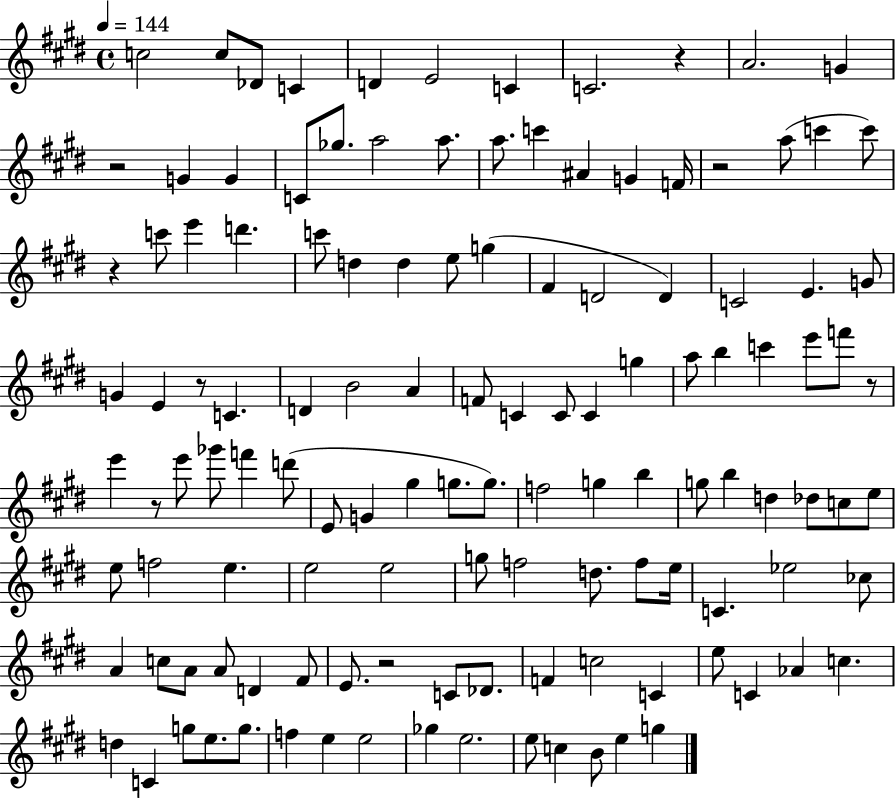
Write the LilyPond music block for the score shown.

{
  \clef treble
  \time 4/4
  \defaultTimeSignature
  \key e \major
  \tempo 4 = 144
  c''2 c''8 des'8 c'4 | d'4 e'2 c'4 | c'2. r4 | a'2. g'4 | \break r2 g'4 g'4 | c'8 ges''8. a''2 a''8. | a''8. c'''4 ais'4 g'4 f'16 | r2 a''8( c'''4 c'''8) | \break r4 c'''8 e'''4 d'''4. | c'''8 d''4 d''4 e''8 g''4( | fis'4 d'2 d'4) | c'2 e'4. g'8 | \break g'4 e'4 r8 c'4. | d'4 b'2 a'4 | f'8 c'4 c'8 c'4 g''4 | a''8 b''4 c'''4 e'''8 f'''8 r8 | \break e'''4 r8 e'''8 ges'''8 f'''4 d'''8( | e'8 g'4 gis''4 g''8. g''8.) | f''2 g''4 b''4 | g''8 b''4 d''4 des''8 c''8 e''8 | \break e''8 f''2 e''4. | e''2 e''2 | g''8 f''2 d''8. f''8 e''16 | c'4. ees''2 ces''8 | \break a'4 c''8 a'8 a'8 d'4 fis'8 | e'8. r2 c'8 des'8. | f'4 c''2 c'4 | e''8 c'4 aes'4 c''4. | \break d''4 c'4 g''8 e''8. g''8. | f''4 e''4 e''2 | ges''4 e''2. | e''8 c''4 b'8 e''4 g''4 | \break \bar "|."
}